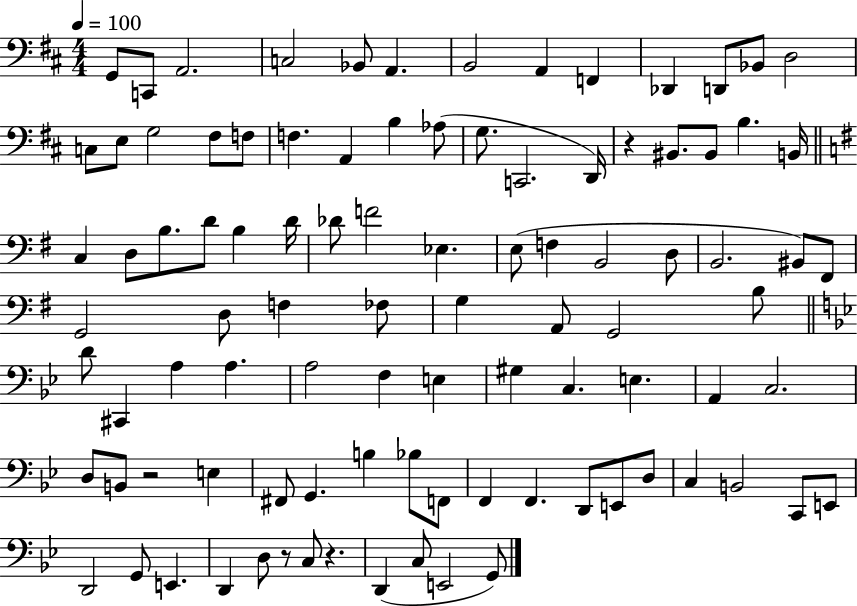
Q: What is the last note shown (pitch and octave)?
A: G2